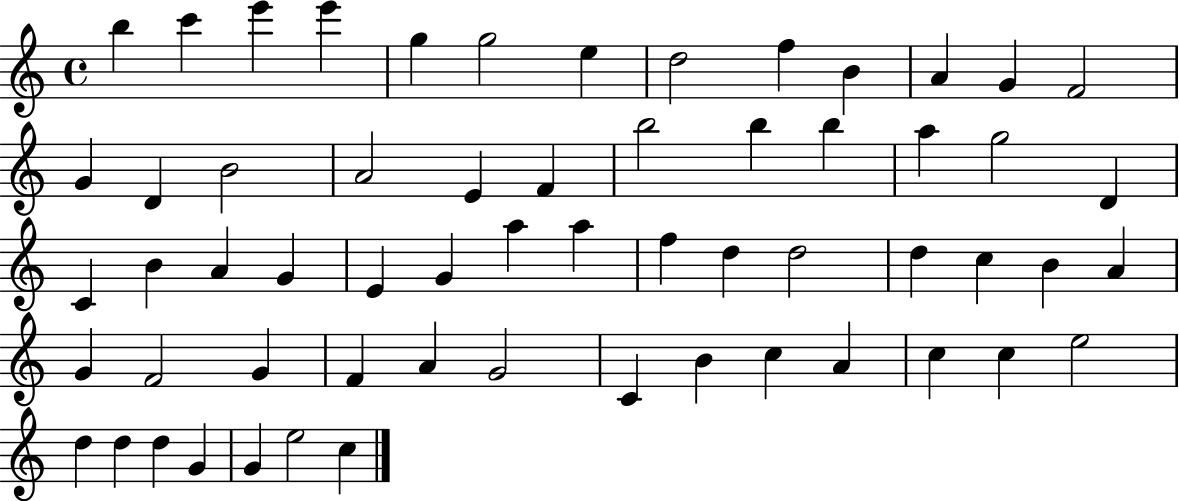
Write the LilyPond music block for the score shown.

{
  \clef treble
  \time 4/4
  \defaultTimeSignature
  \key c \major
  b''4 c'''4 e'''4 e'''4 | g''4 g''2 e''4 | d''2 f''4 b'4 | a'4 g'4 f'2 | \break g'4 d'4 b'2 | a'2 e'4 f'4 | b''2 b''4 b''4 | a''4 g''2 d'4 | \break c'4 b'4 a'4 g'4 | e'4 g'4 a''4 a''4 | f''4 d''4 d''2 | d''4 c''4 b'4 a'4 | \break g'4 f'2 g'4 | f'4 a'4 g'2 | c'4 b'4 c''4 a'4 | c''4 c''4 e''2 | \break d''4 d''4 d''4 g'4 | g'4 e''2 c''4 | \bar "|."
}